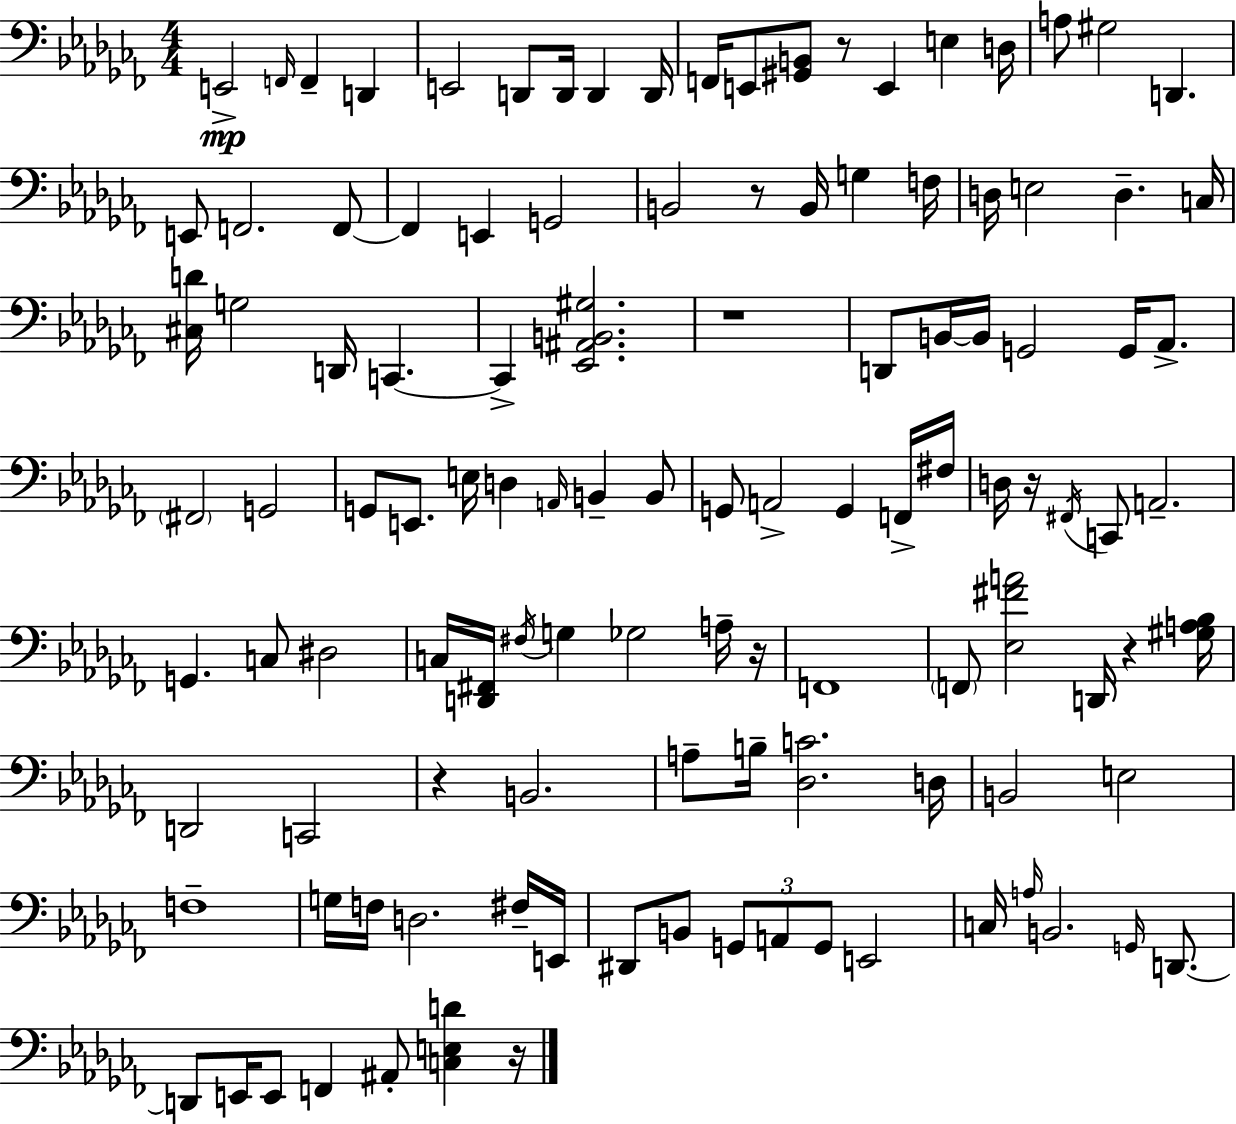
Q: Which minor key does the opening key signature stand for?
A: Ab minor